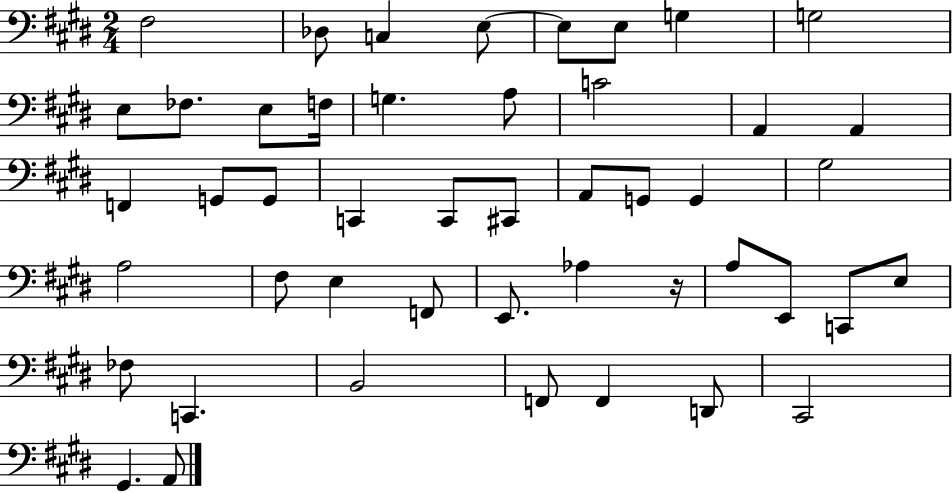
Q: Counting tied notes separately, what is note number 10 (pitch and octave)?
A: Fb3